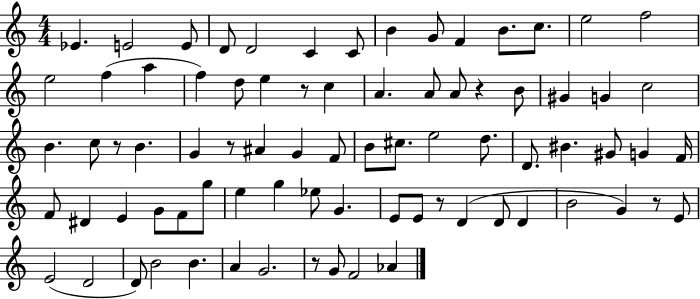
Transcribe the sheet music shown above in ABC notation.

X:1
T:
M:4/4
L:1/8
K:C
_E3 =E4 =E | D D4 C2 C | B2 G F2 B3/2 c3/2 | e4 f4 |
e4 (f2 a2 | f2) d e2 z c2 | A3 A A z2 B | ^G2 =G2 c4 |
B3 c z B3 | G2 z ^A2 G2 F | B ^c3/2 e4 d3/2 | D3/2 ^B3 ^G =G2 F/2 |
F ^D2 E2 G F g | e2 g2 _e G3 | E E z (D2 D D2 | B4 G2) z E |
(E4 D4 | D) B4 B3 | A2 G6 | z G F4 _A2 |]